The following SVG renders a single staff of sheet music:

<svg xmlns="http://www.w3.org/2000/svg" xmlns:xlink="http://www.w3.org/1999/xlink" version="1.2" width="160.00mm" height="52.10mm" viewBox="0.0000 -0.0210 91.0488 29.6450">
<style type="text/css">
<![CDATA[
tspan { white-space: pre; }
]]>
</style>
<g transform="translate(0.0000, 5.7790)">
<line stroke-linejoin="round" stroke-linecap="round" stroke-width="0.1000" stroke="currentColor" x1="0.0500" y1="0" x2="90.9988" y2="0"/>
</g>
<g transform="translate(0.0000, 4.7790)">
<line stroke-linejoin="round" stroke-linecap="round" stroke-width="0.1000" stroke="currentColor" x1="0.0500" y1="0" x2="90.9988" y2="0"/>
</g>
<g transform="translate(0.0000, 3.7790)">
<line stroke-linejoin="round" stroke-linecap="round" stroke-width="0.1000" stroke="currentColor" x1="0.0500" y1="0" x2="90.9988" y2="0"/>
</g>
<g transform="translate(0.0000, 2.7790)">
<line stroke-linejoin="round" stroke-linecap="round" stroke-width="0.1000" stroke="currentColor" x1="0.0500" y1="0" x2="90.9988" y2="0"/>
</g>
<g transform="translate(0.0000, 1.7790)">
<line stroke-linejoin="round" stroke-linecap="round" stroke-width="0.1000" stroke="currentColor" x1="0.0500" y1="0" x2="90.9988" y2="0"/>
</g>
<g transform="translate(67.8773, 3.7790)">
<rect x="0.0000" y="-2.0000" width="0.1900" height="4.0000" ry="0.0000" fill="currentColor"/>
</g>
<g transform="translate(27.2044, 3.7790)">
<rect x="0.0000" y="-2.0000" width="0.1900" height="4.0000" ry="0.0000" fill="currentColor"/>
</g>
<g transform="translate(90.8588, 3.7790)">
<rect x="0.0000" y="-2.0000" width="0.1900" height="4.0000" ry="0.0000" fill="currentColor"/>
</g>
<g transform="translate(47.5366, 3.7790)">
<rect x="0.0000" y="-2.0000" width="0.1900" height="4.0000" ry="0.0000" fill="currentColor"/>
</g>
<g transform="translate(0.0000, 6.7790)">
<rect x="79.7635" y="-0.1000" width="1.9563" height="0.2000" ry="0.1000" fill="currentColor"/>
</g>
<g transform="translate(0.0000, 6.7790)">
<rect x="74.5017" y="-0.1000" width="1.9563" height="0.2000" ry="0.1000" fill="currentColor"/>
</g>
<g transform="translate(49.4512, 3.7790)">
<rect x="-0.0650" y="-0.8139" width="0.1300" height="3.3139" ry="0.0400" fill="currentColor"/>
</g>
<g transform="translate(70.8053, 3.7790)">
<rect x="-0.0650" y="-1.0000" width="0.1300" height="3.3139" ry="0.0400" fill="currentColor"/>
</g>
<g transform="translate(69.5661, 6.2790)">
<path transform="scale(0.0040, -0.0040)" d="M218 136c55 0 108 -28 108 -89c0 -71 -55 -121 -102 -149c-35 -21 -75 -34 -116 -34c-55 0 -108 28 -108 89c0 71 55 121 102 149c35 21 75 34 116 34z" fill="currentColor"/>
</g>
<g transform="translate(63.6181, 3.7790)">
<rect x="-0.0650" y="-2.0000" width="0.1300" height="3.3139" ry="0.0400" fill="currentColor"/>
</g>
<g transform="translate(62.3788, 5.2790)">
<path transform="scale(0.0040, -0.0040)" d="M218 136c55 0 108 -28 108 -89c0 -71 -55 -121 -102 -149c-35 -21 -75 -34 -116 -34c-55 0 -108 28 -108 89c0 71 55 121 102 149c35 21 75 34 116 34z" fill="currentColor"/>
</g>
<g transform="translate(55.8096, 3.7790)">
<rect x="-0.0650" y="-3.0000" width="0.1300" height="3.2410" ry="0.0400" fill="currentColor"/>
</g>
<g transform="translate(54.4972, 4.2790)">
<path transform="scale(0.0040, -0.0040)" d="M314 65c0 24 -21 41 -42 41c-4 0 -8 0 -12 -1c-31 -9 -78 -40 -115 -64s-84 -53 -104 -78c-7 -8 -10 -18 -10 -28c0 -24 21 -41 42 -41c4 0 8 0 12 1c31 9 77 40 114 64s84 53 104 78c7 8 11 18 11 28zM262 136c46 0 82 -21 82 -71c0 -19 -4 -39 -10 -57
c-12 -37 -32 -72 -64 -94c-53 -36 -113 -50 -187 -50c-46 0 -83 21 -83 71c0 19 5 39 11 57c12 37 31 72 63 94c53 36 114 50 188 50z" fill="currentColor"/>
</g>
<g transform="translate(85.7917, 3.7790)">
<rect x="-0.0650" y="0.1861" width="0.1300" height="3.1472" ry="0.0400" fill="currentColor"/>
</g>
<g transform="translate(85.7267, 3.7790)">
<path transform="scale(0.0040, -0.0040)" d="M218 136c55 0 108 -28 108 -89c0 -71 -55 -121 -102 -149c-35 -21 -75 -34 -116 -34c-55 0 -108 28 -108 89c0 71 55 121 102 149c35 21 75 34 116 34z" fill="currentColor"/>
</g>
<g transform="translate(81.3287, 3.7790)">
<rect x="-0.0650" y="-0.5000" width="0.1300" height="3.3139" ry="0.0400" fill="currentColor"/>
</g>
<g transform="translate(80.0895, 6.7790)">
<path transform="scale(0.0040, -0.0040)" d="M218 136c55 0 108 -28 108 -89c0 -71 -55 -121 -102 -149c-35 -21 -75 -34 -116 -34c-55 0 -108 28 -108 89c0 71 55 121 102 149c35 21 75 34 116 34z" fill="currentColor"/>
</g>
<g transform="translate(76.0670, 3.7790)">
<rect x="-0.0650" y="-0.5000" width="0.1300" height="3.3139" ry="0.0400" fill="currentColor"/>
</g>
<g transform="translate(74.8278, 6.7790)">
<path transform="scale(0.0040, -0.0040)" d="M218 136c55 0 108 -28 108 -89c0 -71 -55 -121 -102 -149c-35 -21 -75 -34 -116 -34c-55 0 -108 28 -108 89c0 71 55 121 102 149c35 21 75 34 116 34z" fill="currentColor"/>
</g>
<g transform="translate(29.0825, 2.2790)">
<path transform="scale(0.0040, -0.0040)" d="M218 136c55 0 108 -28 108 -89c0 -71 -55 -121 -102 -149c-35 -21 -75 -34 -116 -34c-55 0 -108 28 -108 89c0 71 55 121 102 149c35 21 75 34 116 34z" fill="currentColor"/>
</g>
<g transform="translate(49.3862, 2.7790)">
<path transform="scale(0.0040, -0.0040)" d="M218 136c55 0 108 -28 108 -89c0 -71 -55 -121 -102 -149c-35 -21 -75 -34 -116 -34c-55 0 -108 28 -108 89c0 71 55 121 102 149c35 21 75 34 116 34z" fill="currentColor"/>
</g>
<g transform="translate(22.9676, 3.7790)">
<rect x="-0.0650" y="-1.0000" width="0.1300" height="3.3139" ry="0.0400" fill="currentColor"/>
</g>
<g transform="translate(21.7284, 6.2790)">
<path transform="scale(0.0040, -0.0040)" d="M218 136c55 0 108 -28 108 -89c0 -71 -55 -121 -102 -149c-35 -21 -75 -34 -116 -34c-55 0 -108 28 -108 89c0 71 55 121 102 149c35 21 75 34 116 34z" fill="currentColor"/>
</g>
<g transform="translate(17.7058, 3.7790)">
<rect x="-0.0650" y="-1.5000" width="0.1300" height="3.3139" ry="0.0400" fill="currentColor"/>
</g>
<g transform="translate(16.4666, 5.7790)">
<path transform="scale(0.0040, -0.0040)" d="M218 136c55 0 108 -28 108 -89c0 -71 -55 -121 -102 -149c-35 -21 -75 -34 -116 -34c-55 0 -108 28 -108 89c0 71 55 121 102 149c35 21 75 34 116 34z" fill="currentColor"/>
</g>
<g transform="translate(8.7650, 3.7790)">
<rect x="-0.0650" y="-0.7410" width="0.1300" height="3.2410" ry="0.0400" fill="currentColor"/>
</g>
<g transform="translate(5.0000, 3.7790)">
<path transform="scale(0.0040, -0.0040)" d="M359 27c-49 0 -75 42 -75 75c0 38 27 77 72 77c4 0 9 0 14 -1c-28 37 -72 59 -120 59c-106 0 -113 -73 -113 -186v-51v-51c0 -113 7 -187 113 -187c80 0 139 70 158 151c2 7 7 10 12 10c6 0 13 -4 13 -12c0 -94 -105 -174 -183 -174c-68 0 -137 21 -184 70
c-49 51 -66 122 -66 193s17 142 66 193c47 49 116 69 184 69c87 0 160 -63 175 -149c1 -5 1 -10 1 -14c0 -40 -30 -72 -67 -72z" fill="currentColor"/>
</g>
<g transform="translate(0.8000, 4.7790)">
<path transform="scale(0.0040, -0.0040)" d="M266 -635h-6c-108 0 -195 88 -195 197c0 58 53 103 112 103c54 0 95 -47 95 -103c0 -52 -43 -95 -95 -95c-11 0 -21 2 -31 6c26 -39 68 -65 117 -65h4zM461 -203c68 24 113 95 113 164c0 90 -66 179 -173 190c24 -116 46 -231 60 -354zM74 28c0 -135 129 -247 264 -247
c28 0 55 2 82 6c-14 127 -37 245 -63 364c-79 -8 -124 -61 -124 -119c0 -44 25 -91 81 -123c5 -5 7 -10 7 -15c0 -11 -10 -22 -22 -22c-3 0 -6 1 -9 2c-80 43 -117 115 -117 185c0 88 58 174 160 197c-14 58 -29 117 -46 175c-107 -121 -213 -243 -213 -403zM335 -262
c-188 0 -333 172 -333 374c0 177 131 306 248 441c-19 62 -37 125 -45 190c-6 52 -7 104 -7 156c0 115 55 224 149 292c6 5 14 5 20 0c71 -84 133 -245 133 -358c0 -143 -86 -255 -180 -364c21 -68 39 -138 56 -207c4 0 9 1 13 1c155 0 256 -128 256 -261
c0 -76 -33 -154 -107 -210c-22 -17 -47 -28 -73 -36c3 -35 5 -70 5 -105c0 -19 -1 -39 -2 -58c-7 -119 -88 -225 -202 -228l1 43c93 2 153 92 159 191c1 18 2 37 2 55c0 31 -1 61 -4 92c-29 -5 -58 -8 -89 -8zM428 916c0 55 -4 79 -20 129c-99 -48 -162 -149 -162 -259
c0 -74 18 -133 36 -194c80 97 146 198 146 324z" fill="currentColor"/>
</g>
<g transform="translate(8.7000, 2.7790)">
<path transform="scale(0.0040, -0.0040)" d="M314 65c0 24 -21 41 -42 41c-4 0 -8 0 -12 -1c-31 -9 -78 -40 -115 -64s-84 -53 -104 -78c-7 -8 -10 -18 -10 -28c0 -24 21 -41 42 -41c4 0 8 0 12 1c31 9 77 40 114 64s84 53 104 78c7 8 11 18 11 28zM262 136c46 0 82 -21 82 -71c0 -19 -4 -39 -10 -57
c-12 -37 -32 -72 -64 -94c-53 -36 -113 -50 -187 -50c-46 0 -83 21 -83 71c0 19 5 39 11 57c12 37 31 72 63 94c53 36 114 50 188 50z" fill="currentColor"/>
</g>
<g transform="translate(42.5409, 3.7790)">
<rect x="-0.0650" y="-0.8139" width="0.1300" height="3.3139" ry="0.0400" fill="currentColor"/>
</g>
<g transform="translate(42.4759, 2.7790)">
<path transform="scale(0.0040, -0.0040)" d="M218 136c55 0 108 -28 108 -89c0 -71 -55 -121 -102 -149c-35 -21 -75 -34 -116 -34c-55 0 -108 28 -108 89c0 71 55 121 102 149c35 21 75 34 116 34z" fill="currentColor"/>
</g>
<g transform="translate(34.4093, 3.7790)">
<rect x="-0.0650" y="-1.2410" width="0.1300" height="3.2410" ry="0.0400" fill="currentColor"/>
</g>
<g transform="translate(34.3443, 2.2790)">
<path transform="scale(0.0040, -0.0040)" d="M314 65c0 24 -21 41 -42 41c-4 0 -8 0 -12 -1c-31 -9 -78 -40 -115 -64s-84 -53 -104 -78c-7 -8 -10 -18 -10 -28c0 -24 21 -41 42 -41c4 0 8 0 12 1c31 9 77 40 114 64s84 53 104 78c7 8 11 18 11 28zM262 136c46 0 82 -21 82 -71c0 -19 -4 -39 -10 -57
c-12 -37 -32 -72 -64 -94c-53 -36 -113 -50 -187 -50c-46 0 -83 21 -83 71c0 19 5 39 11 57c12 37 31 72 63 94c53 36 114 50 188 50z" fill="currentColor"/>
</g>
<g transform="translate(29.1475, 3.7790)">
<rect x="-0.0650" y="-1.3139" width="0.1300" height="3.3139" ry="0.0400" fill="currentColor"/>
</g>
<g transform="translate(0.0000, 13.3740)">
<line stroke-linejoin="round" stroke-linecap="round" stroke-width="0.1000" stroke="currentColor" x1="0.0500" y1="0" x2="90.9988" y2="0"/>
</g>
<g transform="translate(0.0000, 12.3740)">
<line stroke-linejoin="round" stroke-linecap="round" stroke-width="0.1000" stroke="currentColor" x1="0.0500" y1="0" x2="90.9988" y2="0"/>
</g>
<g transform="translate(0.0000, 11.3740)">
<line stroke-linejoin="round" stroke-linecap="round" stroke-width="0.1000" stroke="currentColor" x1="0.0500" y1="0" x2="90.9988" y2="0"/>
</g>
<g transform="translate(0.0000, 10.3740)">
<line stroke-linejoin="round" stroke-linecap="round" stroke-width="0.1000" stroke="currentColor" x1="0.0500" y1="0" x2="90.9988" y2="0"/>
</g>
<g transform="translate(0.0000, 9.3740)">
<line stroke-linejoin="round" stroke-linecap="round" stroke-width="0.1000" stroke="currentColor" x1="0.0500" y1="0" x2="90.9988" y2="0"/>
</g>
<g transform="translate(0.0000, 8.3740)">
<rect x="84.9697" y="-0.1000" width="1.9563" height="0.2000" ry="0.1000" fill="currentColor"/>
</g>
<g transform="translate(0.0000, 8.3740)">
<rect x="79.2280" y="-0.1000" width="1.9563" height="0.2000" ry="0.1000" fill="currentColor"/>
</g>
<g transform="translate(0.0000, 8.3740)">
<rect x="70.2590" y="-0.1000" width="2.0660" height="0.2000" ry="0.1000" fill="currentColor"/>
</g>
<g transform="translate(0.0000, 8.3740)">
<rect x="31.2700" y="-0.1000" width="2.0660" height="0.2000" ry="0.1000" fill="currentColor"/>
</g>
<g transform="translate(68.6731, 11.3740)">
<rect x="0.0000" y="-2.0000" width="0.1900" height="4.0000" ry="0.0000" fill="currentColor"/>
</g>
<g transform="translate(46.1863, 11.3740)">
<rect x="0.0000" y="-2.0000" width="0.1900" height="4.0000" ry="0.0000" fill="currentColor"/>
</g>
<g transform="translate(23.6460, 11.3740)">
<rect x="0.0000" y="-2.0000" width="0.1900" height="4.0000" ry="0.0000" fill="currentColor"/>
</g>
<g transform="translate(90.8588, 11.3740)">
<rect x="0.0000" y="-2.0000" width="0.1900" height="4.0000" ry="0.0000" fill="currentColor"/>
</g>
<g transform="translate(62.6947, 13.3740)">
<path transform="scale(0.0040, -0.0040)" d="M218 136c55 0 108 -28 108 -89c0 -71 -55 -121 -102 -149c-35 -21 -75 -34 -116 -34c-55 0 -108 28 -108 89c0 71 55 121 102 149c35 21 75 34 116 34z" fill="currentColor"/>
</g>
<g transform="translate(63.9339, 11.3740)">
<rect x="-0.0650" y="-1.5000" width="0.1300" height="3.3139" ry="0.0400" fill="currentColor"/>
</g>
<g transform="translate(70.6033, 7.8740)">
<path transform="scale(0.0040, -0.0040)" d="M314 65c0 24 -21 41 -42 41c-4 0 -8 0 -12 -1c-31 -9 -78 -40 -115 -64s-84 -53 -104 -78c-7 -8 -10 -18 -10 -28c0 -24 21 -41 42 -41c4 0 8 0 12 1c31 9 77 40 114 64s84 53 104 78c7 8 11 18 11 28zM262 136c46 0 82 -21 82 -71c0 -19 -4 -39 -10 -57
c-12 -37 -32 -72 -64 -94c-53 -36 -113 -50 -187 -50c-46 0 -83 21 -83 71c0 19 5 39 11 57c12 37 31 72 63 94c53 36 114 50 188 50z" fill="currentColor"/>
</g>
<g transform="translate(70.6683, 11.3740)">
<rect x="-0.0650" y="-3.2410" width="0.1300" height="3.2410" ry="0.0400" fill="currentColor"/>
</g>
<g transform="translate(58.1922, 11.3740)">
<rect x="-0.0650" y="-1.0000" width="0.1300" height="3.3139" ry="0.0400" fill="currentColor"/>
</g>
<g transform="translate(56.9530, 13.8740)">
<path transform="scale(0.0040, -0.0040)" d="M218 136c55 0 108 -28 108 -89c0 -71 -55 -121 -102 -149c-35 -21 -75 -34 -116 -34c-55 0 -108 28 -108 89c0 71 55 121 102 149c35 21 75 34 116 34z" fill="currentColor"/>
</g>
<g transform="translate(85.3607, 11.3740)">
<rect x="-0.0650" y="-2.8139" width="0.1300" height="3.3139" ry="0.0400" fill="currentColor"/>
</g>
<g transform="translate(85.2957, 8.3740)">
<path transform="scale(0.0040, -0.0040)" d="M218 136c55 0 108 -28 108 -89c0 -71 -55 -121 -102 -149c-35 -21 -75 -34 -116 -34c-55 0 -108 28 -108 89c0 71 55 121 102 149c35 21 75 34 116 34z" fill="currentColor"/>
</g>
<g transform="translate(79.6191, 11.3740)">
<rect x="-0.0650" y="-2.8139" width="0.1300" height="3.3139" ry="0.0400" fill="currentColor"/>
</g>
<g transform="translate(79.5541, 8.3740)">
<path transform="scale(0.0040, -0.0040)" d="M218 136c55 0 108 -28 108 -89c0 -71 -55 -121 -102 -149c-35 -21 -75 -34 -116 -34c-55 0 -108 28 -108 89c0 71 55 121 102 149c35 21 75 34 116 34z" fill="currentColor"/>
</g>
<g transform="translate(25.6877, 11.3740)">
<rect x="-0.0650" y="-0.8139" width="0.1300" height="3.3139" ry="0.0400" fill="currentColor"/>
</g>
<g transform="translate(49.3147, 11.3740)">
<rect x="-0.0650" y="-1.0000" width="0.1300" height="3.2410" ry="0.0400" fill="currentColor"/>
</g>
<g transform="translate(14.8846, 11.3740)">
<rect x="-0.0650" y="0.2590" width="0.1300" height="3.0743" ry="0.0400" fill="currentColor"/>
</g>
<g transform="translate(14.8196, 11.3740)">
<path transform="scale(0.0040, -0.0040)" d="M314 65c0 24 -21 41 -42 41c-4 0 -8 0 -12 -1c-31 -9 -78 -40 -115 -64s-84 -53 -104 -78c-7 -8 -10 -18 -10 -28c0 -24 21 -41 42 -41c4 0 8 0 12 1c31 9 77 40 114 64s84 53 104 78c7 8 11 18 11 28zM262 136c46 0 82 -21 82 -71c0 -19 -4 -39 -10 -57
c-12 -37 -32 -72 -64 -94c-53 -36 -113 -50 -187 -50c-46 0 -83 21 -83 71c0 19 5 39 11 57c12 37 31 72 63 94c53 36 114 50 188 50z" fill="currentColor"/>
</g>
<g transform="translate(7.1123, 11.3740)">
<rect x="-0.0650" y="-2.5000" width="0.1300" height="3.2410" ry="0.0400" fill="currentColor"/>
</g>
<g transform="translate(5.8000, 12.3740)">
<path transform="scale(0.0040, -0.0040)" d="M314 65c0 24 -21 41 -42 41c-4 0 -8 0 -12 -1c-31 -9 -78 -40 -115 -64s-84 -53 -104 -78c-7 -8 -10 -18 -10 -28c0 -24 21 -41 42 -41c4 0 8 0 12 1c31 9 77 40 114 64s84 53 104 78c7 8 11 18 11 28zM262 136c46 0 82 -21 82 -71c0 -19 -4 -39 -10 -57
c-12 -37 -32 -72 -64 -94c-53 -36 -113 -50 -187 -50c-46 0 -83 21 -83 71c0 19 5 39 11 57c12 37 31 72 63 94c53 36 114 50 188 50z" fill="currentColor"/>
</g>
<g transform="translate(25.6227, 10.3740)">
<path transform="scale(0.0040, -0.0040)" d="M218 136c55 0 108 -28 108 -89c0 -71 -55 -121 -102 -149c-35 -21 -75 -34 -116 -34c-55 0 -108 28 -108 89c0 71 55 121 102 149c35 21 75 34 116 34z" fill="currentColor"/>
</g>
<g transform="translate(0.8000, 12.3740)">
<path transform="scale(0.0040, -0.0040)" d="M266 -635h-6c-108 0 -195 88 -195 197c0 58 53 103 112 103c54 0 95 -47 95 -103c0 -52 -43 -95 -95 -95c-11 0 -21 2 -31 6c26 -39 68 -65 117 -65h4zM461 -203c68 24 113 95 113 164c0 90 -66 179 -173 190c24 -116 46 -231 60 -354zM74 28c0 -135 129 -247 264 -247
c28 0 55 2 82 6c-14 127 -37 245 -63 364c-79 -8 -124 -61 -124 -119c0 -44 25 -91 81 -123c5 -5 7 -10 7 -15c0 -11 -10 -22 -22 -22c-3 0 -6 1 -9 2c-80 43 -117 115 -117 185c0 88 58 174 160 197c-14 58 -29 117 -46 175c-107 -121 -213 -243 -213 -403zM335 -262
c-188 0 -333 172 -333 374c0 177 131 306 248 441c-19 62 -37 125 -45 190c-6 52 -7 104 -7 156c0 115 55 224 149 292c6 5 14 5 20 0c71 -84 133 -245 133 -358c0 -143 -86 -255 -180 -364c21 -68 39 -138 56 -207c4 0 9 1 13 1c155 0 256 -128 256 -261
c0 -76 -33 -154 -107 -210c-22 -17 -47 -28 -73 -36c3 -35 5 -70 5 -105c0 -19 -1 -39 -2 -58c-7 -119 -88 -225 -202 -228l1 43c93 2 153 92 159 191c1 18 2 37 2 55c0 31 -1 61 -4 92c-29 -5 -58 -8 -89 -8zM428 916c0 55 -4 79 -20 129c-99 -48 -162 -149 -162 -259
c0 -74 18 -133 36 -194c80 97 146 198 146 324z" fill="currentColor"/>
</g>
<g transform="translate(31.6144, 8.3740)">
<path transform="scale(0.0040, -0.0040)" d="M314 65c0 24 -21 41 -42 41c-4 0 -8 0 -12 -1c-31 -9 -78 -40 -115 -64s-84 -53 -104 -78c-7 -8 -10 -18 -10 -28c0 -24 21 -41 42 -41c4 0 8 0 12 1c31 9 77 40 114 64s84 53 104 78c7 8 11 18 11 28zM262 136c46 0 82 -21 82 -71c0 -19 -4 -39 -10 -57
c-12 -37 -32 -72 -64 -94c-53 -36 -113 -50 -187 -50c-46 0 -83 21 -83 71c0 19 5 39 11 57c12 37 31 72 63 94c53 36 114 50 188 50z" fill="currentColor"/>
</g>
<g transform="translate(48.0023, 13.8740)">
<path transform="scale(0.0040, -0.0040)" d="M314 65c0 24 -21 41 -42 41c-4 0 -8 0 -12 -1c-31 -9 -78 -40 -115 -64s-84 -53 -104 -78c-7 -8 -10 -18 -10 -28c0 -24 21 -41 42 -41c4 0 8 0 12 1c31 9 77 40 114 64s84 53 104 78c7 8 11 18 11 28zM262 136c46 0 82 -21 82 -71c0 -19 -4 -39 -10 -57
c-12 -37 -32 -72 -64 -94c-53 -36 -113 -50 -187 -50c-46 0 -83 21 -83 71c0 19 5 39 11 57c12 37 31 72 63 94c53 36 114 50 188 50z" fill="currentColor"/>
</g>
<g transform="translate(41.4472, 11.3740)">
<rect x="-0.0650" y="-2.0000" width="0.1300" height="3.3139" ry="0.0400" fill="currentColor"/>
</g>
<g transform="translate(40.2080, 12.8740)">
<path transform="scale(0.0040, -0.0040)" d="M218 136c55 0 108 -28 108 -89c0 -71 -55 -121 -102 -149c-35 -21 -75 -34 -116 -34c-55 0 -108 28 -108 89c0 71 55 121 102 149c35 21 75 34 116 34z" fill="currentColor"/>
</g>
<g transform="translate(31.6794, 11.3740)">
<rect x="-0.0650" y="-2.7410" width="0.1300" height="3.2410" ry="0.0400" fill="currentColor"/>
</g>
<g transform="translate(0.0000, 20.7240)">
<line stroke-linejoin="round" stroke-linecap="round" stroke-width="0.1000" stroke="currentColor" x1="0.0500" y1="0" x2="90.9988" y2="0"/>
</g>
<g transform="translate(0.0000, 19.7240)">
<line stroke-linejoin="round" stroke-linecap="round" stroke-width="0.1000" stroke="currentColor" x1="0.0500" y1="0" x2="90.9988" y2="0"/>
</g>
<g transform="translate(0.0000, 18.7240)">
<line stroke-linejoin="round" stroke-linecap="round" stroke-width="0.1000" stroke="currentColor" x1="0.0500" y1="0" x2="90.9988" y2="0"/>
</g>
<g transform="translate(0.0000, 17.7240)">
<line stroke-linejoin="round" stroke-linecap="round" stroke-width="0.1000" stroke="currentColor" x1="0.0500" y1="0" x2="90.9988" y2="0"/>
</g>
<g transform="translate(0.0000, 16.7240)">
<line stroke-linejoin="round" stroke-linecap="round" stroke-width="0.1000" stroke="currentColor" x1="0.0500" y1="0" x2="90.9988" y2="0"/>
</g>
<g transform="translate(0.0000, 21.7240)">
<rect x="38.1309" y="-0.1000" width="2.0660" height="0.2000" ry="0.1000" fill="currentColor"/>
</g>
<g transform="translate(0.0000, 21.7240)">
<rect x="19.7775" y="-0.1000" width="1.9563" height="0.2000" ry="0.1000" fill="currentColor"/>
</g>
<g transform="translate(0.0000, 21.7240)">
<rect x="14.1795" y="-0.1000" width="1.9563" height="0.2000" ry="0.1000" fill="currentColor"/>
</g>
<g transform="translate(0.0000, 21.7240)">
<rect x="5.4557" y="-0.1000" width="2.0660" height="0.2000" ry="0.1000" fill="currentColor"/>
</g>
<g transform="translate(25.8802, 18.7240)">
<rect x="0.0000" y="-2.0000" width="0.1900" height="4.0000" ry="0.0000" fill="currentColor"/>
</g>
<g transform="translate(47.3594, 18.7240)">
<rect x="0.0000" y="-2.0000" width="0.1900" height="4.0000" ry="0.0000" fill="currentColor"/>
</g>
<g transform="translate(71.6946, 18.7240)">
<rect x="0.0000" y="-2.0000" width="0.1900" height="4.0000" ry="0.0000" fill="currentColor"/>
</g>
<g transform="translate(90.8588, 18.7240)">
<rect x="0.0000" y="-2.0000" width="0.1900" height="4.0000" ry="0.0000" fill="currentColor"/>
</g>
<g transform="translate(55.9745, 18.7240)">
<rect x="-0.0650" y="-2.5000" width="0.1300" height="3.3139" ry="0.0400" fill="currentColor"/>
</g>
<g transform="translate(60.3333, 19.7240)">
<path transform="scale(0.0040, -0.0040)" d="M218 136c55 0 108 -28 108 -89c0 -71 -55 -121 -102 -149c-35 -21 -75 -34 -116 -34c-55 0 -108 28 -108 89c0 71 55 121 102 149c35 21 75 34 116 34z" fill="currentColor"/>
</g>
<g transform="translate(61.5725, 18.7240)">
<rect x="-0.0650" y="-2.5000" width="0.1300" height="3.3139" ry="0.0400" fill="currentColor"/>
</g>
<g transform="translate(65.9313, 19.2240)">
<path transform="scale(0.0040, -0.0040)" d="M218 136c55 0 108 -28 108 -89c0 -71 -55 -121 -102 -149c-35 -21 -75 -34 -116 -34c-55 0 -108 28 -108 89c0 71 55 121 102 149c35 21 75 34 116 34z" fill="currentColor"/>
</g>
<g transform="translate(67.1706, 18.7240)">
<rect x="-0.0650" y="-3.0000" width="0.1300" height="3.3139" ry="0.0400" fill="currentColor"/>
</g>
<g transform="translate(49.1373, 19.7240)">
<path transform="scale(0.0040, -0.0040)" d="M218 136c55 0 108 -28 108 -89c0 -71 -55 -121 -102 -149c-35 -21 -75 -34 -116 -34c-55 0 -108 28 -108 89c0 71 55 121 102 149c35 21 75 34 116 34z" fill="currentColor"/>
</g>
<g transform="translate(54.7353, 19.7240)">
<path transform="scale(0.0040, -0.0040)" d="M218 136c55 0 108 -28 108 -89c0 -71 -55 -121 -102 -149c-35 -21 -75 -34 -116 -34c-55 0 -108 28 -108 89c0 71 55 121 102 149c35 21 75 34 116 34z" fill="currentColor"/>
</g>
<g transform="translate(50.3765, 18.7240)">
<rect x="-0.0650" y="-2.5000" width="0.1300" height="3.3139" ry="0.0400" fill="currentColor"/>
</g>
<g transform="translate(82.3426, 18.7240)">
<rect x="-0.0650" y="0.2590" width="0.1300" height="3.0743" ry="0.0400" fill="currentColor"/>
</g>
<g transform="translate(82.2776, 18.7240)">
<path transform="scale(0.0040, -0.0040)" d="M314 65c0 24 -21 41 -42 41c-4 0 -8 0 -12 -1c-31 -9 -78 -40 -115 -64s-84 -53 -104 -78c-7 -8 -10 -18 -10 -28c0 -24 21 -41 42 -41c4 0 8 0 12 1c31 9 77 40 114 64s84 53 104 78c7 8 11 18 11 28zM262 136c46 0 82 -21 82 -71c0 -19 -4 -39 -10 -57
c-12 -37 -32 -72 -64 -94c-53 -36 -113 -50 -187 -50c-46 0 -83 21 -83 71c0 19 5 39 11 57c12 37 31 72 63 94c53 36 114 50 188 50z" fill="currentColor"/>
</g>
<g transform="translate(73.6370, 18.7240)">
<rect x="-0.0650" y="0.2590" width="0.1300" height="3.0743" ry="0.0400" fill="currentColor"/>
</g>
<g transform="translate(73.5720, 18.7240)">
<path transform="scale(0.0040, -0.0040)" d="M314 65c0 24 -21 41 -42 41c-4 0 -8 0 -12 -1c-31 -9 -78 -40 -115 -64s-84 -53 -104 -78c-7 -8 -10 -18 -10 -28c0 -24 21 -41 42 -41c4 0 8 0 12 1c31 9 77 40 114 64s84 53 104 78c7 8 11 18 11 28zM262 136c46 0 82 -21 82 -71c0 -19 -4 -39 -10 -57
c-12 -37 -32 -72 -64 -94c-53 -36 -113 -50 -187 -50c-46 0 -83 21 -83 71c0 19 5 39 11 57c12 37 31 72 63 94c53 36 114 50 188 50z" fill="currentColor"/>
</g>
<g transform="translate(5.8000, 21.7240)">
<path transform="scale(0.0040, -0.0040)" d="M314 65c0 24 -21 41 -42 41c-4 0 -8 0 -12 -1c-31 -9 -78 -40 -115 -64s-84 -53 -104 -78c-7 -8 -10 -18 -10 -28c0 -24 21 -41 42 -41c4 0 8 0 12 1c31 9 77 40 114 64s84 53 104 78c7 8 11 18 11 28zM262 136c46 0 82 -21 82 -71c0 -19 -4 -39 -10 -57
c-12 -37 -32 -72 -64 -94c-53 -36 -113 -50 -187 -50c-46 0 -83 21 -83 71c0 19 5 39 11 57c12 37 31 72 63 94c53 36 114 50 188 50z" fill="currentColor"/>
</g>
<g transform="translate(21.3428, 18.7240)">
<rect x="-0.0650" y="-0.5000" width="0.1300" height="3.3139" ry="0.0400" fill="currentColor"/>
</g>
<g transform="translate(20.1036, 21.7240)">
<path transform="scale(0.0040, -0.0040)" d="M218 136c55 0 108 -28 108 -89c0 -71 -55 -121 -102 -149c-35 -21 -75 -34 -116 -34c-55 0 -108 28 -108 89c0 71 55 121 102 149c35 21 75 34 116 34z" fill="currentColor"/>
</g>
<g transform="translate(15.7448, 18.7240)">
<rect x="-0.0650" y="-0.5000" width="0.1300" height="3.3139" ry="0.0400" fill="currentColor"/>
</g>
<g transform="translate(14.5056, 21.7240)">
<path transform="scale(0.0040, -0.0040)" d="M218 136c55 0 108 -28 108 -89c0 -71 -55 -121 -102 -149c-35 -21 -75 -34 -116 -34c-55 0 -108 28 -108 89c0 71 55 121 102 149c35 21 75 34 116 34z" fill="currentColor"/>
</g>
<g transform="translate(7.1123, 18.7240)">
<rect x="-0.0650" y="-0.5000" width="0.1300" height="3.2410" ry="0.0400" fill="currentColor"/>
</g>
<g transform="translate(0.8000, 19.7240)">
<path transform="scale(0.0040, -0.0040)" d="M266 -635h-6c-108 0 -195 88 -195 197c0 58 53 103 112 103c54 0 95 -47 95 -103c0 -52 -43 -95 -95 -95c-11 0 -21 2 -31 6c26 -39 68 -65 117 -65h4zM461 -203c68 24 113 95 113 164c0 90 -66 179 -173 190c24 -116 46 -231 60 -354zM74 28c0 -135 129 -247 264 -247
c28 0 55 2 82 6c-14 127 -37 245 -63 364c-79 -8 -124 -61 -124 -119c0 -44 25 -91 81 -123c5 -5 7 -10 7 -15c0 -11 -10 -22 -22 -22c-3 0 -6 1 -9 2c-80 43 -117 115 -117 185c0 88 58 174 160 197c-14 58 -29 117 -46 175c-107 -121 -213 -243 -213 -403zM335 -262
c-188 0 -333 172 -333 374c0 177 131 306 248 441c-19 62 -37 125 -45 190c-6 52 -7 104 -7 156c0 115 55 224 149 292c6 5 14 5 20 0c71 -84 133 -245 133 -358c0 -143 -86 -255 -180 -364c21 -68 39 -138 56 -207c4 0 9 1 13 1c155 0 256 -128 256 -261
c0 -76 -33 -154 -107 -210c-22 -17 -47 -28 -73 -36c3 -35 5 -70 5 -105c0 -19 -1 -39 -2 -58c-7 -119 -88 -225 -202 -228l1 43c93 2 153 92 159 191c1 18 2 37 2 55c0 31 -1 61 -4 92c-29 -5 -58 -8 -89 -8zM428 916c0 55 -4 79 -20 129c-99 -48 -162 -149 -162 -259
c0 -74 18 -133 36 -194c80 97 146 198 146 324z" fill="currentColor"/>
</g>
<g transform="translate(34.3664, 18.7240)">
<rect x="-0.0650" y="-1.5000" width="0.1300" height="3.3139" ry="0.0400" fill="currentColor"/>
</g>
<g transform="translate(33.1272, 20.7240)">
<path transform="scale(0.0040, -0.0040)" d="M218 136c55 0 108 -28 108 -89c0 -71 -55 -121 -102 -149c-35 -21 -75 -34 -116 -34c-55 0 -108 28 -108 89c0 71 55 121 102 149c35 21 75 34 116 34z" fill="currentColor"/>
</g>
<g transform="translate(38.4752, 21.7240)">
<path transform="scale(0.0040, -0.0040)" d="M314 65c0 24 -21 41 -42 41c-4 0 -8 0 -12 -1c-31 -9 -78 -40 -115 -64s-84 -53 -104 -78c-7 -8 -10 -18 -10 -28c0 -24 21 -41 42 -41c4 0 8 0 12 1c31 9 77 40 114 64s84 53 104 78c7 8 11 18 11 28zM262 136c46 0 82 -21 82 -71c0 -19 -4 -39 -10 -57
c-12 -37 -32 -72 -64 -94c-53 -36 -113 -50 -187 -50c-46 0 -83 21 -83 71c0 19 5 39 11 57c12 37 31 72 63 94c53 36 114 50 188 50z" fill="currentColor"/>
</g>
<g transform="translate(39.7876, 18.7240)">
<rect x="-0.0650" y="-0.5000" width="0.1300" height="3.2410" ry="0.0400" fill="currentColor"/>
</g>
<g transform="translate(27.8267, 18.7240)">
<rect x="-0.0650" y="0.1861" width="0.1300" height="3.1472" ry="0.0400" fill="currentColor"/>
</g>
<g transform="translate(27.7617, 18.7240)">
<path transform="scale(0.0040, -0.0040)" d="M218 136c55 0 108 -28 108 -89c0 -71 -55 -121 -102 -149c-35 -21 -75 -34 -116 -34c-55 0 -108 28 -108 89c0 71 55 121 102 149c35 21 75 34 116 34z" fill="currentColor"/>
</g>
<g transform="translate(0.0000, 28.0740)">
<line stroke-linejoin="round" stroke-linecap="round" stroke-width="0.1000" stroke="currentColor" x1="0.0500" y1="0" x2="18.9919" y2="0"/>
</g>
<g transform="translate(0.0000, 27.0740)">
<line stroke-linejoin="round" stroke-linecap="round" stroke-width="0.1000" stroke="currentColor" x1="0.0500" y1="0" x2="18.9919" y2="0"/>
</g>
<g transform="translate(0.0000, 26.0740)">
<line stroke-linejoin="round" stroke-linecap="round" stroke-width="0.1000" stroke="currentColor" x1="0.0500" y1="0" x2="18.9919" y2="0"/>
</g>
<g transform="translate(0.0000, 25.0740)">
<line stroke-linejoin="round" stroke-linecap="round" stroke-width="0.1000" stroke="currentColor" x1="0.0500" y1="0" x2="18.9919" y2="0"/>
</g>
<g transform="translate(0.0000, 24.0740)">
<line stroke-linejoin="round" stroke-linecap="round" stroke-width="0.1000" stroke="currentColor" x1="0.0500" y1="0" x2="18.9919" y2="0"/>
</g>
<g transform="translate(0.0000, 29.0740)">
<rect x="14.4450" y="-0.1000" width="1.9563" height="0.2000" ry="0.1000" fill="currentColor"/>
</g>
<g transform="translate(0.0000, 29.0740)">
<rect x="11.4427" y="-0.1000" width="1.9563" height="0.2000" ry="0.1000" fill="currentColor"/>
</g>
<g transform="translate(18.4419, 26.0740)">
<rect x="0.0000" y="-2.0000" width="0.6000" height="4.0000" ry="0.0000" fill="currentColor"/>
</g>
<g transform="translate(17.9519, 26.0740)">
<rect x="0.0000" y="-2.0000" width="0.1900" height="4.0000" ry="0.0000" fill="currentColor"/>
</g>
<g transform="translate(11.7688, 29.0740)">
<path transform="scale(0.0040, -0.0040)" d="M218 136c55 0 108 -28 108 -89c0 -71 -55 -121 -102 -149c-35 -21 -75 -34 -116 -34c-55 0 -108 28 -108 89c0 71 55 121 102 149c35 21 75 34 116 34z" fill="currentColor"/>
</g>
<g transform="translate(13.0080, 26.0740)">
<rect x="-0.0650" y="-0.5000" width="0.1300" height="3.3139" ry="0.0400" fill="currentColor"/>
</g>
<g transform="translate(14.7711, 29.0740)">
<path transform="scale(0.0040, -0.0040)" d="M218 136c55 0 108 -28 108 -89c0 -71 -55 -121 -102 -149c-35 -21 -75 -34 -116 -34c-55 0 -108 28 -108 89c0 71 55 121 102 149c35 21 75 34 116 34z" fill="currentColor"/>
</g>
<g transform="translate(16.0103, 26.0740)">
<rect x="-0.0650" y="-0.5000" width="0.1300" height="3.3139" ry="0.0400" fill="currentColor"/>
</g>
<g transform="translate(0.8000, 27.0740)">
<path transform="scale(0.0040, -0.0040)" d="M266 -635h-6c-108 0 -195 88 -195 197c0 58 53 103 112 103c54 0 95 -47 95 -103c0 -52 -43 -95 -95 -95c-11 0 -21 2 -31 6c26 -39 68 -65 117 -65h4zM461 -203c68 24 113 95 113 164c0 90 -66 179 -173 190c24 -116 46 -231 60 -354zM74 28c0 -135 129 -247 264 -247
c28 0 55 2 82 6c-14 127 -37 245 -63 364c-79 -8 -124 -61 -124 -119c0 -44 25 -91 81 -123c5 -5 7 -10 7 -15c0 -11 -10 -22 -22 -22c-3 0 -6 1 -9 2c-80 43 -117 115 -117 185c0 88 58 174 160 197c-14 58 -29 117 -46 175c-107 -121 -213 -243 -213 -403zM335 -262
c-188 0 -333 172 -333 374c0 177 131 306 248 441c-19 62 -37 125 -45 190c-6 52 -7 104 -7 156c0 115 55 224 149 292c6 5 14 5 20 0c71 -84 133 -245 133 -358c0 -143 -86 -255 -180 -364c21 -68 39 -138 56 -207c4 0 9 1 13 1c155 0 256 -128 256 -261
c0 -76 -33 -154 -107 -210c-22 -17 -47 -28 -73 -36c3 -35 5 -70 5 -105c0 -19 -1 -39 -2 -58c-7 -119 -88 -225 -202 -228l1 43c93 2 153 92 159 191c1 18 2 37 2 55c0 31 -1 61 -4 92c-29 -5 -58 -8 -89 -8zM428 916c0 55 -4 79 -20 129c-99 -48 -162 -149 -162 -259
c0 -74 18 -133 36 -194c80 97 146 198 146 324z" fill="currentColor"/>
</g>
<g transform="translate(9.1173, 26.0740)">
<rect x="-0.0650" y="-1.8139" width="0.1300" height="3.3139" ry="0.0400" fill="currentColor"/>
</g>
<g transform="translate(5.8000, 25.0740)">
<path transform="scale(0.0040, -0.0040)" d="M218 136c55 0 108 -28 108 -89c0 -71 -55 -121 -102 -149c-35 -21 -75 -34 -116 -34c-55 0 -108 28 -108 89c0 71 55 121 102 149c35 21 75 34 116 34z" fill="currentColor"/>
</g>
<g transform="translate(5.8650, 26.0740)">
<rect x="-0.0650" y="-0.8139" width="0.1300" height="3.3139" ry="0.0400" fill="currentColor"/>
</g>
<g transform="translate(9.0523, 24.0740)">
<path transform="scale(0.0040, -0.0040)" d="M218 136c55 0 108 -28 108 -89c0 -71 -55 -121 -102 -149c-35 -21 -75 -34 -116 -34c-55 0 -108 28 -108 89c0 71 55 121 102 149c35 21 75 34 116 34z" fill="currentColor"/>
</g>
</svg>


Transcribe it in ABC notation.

X:1
T:
M:C
L:1/8
K:C
d4 E2 D2 | e2 e4 d2 | d2 A4 F2 | D2 C2 C2 B2 |
G4 B4 | d2 a4 F2 | D4 D2 E2 | b4 a2 a2 |
C4 C2 C2 | B2 E2 C4 | G2 G2 G2 A2 | B4 B4 |
d2 f2 C2 C2 |]